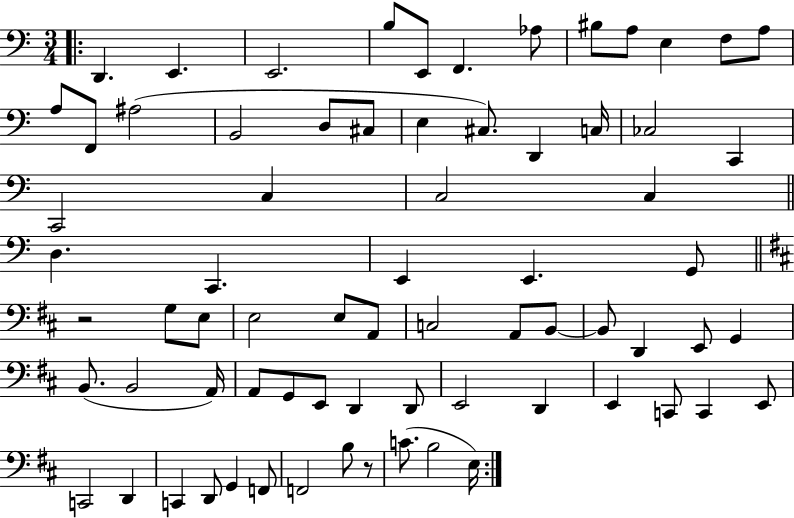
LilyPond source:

{
  \clef bass
  \numericTimeSignature
  \time 3/4
  \key c \major
  \repeat volta 2 { \bar ".|:" d,4. e,4. | e,2. | b8 e,8 f,4. aes8 | bis8 a8 e4 f8 a8 | \break a8 f,8 ais2( | b,2 d8 cis8 | e4 cis8.) d,4 c16 | ces2 c,4 | \break c,2 c4 | c2 c4 | \bar "||" \break \key a \minor d4. c,4. | e,4 e,4. g,8 | \bar "||" \break \key d \major r2 g8 e8 | e2 e8 a,8 | c2 a,8 b,8~ | b,8 d,4 e,8 g,4 | \break b,8.( b,2 a,16) | a,8 g,8 e,8 d,4 d,8 | e,2 d,4 | e,4 c,8 c,4 e,8 | \break c,2 d,4 | c,4 d,8 g,4 f,8 | f,2 b8 r8 | c'8.( b2 e16) | \break }
}